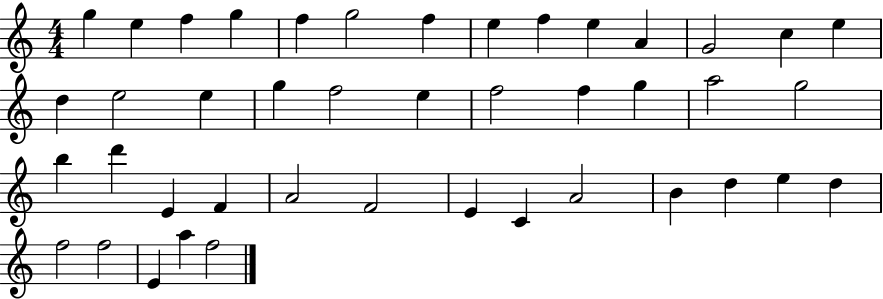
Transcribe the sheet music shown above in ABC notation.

X:1
T:
M:4/4
L:1/8
K:C
g2 e2 f2 g2 | f2 g4 f2 | e2 f2 e2 A2 | G4 c2 e2 |
d2 e4 e2 | g2 f4 e2 | f4 f2 g2 | a4 g4 |
b2 d'2 E2 F2 | A4 F4 | E2 C2 A4 | B2 d2 e2 d2 |
f4 f4 | E2 a2 f4 |]